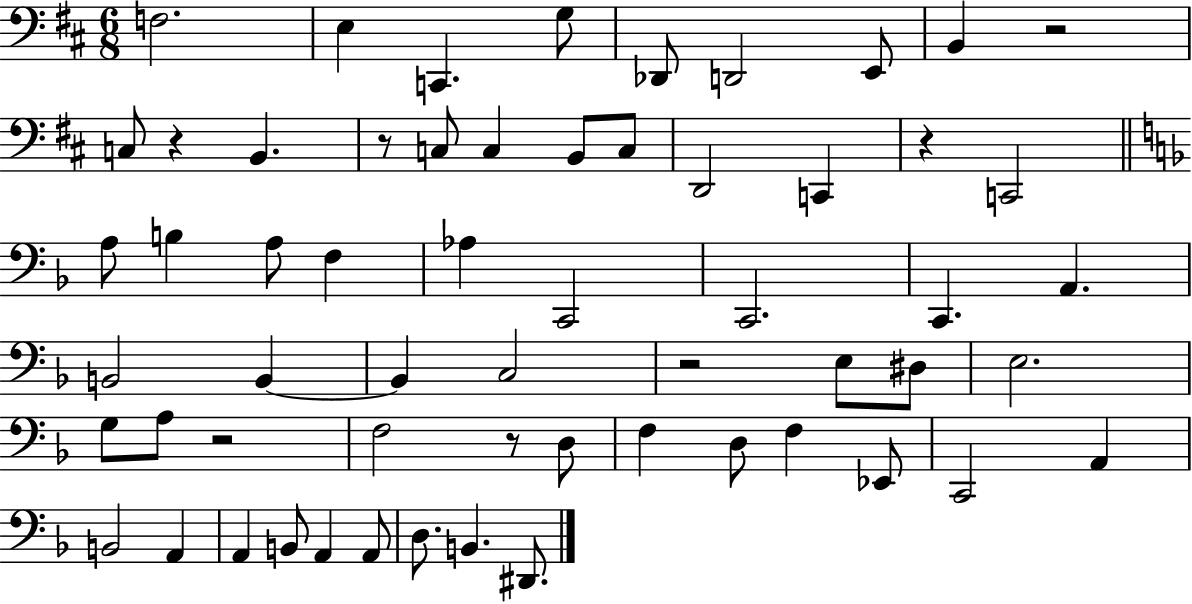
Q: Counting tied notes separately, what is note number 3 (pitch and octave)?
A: C2